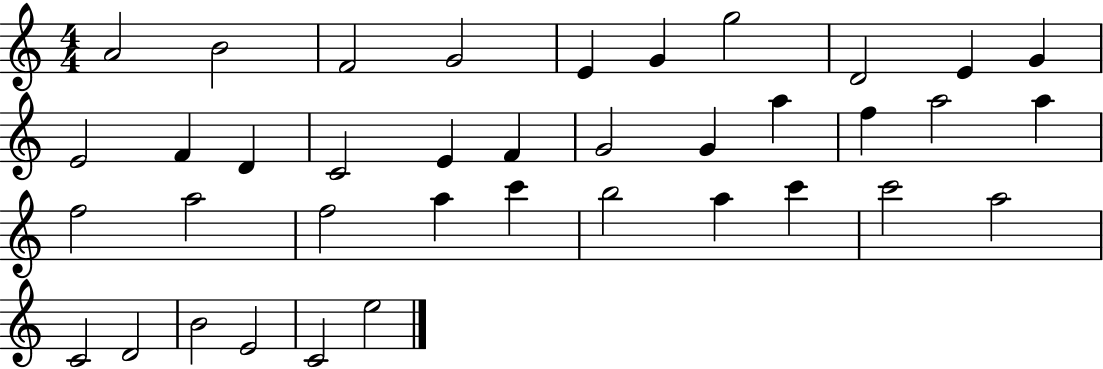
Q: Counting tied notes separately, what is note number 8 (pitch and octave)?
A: D4